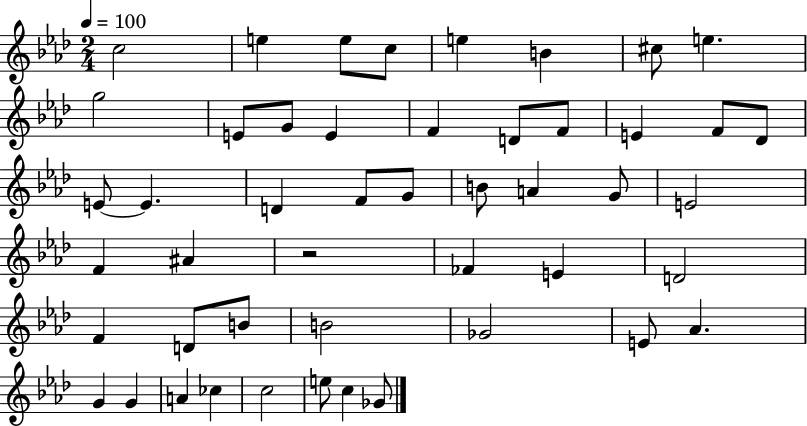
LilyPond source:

{
  \clef treble
  \numericTimeSignature
  \time 2/4
  \key aes \major
  \tempo 4 = 100
  c''2 | e''4 e''8 c''8 | e''4 b'4 | cis''8 e''4. | \break g''2 | e'8 g'8 e'4 | f'4 d'8 f'8 | e'4 f'8 des'8 | \break e'8~ e'4. | d'4 f'8 g'8 | b'8 a'4 g'8 | e'2 | \break f'4 ais'4 | r2 | fes'4 e'4 | d'2 | \break f'4 d'8 b'8 | b'2 | ges'2 | e'8 aes'4. | \break g'4 g'4 | a'4 ces''4 | c''2 | e''8 c''4 ges'8 | \break \bar "|."
}